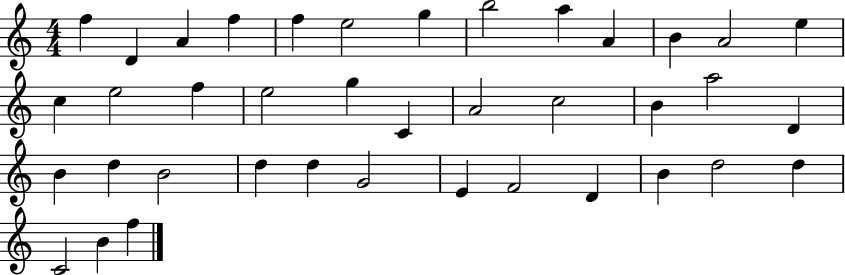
F5/q D4/q A4/q F5/q F5/q E5/h G5/q B5/h A5/q A4/q B4/q A4/h E5/q C5/q E5/h F5/q E5/h G5/q C4/q A4/h C5/h B4/q A5/h D4/q B4/q D5/q B4/h D5/q D5/q G4/h E4/q F4/h D4/q B4/q D5/h D5/q C4/h B4/q F5/q